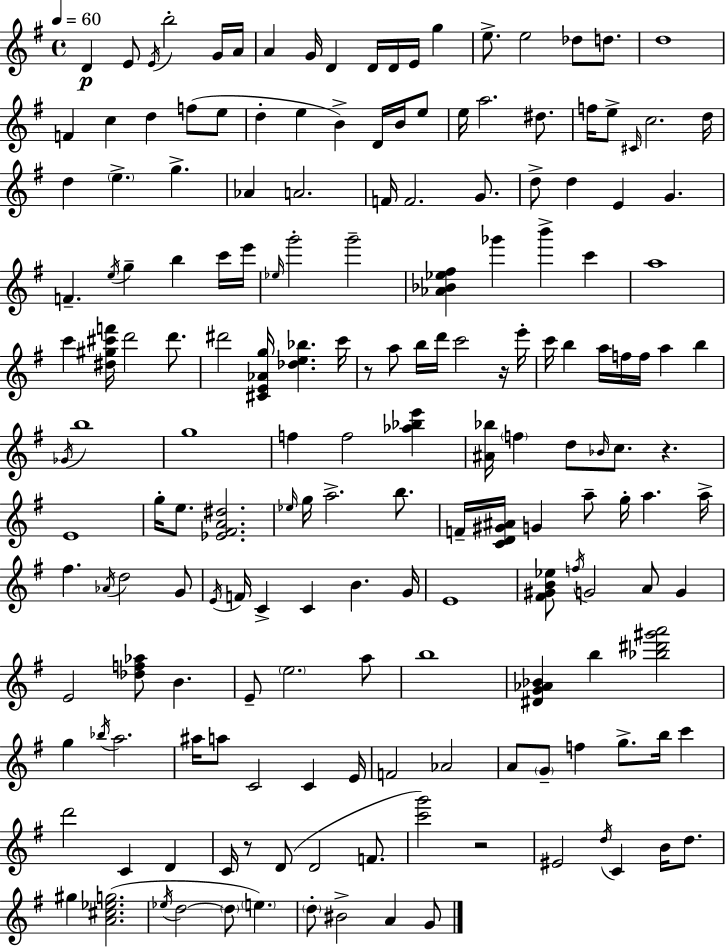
D4/q E4/e {E4/s} B5/h G4/s A4/s A4/q G4/s D4/q D4/s D4/s E4/s G5/q E5/e. E5/h Db5/e D5/e. D5/w F4/q C5/q D5/q F5/e E5/e D5/q E5/q B4/q D4/s B4/s E5/e E5/s A5/h. D#5/e. F5/s E5/e {C#4/s} C5/h. D5/s D5/q E5/q. G5/q. Ab4/q A4/h. F4/s F4/h. G4/e. D5/e D5/q E4/q G4/q. F4/q. {E5/s} G5/q B5/q C6/s E6/s {Eb5/s} G6/h G6/h [Ab4,Bb4,Eb5,F#5]/q Gb6/q B6/q C6/q A5/w C6/q [D#5,G#5,C#6,F6]/s D6/h D6/e. D#6/h [C#4,E4,Ab4,G5]/s [Db5,E5,Bb5]/q. C6/s R/e A5/e B5/s D6/s C6/h R/s E6/s C6/s B5/q A5/s F5/s F5/s A5/q B5/q {Gb4/s} B5/w G5/w F5/q F5/h [Ab5,Bb5,E6]/q [A#4,Bb5]/s F5/q D5/e {Bb4/s} C5/e. R/q. E4/w G5/s E5/e. [Eb4,F#4,A4,D#5]/h. {Eb5/s} G5/s A5/h. B5/e. F4/s [C4,D4,G#4,A#4]/s G4/q A5/e G5/s A5/q. A5/s F#5/q. {Ab4/s} D5/h G4/e {E4/s} F4/s C4/q C4/q B4/q. G4/s E4/w [F#4,G#4,B4,Eb5]/e {F5/s} G4/h A4/e G4/q E4/h [Db5,F5,Ab5]/e B4/q. E4/e E5/h. A5/e B5/w [D#4,G4,Ab4,Bb4]/q B5/q [Bb5,D#6,G#6,A6]/h G5/q {Bb5/s} A5/h. A#5/s A5/e C4/h C4/q E4/s F4/h Ab4/h A4/e G4/e F5/q G5/e. B5/s C6/q D6/h C4/q D4/q C4/s R/e D4/e D4/h F4/e. [C6,G6]/h R/h E#4/h {D5/s} C4/q B4/s D5/e. G#5/q [A4,C#5,Eb5,G5]/h. {Eb5/s} D5/h D5/e E5/q. D5/e B#4/h A4/q G4/e